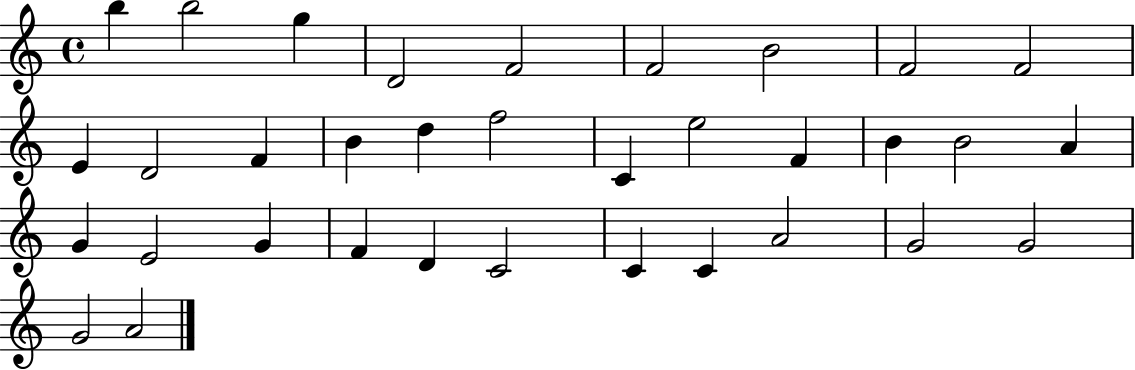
B5/q B5/h G5/q D4/h F4/h F4/h B4/h F4/h F4/h E4/q D4/h F4/q B4/q D5/q F5/h C4/q E5/h F4/q B4/q B4/h A4/q G4/q E4/h G4/q F4/q D4/q C4/h C4/q C4/q A4/h G4/h G4/h G4/h A4/h